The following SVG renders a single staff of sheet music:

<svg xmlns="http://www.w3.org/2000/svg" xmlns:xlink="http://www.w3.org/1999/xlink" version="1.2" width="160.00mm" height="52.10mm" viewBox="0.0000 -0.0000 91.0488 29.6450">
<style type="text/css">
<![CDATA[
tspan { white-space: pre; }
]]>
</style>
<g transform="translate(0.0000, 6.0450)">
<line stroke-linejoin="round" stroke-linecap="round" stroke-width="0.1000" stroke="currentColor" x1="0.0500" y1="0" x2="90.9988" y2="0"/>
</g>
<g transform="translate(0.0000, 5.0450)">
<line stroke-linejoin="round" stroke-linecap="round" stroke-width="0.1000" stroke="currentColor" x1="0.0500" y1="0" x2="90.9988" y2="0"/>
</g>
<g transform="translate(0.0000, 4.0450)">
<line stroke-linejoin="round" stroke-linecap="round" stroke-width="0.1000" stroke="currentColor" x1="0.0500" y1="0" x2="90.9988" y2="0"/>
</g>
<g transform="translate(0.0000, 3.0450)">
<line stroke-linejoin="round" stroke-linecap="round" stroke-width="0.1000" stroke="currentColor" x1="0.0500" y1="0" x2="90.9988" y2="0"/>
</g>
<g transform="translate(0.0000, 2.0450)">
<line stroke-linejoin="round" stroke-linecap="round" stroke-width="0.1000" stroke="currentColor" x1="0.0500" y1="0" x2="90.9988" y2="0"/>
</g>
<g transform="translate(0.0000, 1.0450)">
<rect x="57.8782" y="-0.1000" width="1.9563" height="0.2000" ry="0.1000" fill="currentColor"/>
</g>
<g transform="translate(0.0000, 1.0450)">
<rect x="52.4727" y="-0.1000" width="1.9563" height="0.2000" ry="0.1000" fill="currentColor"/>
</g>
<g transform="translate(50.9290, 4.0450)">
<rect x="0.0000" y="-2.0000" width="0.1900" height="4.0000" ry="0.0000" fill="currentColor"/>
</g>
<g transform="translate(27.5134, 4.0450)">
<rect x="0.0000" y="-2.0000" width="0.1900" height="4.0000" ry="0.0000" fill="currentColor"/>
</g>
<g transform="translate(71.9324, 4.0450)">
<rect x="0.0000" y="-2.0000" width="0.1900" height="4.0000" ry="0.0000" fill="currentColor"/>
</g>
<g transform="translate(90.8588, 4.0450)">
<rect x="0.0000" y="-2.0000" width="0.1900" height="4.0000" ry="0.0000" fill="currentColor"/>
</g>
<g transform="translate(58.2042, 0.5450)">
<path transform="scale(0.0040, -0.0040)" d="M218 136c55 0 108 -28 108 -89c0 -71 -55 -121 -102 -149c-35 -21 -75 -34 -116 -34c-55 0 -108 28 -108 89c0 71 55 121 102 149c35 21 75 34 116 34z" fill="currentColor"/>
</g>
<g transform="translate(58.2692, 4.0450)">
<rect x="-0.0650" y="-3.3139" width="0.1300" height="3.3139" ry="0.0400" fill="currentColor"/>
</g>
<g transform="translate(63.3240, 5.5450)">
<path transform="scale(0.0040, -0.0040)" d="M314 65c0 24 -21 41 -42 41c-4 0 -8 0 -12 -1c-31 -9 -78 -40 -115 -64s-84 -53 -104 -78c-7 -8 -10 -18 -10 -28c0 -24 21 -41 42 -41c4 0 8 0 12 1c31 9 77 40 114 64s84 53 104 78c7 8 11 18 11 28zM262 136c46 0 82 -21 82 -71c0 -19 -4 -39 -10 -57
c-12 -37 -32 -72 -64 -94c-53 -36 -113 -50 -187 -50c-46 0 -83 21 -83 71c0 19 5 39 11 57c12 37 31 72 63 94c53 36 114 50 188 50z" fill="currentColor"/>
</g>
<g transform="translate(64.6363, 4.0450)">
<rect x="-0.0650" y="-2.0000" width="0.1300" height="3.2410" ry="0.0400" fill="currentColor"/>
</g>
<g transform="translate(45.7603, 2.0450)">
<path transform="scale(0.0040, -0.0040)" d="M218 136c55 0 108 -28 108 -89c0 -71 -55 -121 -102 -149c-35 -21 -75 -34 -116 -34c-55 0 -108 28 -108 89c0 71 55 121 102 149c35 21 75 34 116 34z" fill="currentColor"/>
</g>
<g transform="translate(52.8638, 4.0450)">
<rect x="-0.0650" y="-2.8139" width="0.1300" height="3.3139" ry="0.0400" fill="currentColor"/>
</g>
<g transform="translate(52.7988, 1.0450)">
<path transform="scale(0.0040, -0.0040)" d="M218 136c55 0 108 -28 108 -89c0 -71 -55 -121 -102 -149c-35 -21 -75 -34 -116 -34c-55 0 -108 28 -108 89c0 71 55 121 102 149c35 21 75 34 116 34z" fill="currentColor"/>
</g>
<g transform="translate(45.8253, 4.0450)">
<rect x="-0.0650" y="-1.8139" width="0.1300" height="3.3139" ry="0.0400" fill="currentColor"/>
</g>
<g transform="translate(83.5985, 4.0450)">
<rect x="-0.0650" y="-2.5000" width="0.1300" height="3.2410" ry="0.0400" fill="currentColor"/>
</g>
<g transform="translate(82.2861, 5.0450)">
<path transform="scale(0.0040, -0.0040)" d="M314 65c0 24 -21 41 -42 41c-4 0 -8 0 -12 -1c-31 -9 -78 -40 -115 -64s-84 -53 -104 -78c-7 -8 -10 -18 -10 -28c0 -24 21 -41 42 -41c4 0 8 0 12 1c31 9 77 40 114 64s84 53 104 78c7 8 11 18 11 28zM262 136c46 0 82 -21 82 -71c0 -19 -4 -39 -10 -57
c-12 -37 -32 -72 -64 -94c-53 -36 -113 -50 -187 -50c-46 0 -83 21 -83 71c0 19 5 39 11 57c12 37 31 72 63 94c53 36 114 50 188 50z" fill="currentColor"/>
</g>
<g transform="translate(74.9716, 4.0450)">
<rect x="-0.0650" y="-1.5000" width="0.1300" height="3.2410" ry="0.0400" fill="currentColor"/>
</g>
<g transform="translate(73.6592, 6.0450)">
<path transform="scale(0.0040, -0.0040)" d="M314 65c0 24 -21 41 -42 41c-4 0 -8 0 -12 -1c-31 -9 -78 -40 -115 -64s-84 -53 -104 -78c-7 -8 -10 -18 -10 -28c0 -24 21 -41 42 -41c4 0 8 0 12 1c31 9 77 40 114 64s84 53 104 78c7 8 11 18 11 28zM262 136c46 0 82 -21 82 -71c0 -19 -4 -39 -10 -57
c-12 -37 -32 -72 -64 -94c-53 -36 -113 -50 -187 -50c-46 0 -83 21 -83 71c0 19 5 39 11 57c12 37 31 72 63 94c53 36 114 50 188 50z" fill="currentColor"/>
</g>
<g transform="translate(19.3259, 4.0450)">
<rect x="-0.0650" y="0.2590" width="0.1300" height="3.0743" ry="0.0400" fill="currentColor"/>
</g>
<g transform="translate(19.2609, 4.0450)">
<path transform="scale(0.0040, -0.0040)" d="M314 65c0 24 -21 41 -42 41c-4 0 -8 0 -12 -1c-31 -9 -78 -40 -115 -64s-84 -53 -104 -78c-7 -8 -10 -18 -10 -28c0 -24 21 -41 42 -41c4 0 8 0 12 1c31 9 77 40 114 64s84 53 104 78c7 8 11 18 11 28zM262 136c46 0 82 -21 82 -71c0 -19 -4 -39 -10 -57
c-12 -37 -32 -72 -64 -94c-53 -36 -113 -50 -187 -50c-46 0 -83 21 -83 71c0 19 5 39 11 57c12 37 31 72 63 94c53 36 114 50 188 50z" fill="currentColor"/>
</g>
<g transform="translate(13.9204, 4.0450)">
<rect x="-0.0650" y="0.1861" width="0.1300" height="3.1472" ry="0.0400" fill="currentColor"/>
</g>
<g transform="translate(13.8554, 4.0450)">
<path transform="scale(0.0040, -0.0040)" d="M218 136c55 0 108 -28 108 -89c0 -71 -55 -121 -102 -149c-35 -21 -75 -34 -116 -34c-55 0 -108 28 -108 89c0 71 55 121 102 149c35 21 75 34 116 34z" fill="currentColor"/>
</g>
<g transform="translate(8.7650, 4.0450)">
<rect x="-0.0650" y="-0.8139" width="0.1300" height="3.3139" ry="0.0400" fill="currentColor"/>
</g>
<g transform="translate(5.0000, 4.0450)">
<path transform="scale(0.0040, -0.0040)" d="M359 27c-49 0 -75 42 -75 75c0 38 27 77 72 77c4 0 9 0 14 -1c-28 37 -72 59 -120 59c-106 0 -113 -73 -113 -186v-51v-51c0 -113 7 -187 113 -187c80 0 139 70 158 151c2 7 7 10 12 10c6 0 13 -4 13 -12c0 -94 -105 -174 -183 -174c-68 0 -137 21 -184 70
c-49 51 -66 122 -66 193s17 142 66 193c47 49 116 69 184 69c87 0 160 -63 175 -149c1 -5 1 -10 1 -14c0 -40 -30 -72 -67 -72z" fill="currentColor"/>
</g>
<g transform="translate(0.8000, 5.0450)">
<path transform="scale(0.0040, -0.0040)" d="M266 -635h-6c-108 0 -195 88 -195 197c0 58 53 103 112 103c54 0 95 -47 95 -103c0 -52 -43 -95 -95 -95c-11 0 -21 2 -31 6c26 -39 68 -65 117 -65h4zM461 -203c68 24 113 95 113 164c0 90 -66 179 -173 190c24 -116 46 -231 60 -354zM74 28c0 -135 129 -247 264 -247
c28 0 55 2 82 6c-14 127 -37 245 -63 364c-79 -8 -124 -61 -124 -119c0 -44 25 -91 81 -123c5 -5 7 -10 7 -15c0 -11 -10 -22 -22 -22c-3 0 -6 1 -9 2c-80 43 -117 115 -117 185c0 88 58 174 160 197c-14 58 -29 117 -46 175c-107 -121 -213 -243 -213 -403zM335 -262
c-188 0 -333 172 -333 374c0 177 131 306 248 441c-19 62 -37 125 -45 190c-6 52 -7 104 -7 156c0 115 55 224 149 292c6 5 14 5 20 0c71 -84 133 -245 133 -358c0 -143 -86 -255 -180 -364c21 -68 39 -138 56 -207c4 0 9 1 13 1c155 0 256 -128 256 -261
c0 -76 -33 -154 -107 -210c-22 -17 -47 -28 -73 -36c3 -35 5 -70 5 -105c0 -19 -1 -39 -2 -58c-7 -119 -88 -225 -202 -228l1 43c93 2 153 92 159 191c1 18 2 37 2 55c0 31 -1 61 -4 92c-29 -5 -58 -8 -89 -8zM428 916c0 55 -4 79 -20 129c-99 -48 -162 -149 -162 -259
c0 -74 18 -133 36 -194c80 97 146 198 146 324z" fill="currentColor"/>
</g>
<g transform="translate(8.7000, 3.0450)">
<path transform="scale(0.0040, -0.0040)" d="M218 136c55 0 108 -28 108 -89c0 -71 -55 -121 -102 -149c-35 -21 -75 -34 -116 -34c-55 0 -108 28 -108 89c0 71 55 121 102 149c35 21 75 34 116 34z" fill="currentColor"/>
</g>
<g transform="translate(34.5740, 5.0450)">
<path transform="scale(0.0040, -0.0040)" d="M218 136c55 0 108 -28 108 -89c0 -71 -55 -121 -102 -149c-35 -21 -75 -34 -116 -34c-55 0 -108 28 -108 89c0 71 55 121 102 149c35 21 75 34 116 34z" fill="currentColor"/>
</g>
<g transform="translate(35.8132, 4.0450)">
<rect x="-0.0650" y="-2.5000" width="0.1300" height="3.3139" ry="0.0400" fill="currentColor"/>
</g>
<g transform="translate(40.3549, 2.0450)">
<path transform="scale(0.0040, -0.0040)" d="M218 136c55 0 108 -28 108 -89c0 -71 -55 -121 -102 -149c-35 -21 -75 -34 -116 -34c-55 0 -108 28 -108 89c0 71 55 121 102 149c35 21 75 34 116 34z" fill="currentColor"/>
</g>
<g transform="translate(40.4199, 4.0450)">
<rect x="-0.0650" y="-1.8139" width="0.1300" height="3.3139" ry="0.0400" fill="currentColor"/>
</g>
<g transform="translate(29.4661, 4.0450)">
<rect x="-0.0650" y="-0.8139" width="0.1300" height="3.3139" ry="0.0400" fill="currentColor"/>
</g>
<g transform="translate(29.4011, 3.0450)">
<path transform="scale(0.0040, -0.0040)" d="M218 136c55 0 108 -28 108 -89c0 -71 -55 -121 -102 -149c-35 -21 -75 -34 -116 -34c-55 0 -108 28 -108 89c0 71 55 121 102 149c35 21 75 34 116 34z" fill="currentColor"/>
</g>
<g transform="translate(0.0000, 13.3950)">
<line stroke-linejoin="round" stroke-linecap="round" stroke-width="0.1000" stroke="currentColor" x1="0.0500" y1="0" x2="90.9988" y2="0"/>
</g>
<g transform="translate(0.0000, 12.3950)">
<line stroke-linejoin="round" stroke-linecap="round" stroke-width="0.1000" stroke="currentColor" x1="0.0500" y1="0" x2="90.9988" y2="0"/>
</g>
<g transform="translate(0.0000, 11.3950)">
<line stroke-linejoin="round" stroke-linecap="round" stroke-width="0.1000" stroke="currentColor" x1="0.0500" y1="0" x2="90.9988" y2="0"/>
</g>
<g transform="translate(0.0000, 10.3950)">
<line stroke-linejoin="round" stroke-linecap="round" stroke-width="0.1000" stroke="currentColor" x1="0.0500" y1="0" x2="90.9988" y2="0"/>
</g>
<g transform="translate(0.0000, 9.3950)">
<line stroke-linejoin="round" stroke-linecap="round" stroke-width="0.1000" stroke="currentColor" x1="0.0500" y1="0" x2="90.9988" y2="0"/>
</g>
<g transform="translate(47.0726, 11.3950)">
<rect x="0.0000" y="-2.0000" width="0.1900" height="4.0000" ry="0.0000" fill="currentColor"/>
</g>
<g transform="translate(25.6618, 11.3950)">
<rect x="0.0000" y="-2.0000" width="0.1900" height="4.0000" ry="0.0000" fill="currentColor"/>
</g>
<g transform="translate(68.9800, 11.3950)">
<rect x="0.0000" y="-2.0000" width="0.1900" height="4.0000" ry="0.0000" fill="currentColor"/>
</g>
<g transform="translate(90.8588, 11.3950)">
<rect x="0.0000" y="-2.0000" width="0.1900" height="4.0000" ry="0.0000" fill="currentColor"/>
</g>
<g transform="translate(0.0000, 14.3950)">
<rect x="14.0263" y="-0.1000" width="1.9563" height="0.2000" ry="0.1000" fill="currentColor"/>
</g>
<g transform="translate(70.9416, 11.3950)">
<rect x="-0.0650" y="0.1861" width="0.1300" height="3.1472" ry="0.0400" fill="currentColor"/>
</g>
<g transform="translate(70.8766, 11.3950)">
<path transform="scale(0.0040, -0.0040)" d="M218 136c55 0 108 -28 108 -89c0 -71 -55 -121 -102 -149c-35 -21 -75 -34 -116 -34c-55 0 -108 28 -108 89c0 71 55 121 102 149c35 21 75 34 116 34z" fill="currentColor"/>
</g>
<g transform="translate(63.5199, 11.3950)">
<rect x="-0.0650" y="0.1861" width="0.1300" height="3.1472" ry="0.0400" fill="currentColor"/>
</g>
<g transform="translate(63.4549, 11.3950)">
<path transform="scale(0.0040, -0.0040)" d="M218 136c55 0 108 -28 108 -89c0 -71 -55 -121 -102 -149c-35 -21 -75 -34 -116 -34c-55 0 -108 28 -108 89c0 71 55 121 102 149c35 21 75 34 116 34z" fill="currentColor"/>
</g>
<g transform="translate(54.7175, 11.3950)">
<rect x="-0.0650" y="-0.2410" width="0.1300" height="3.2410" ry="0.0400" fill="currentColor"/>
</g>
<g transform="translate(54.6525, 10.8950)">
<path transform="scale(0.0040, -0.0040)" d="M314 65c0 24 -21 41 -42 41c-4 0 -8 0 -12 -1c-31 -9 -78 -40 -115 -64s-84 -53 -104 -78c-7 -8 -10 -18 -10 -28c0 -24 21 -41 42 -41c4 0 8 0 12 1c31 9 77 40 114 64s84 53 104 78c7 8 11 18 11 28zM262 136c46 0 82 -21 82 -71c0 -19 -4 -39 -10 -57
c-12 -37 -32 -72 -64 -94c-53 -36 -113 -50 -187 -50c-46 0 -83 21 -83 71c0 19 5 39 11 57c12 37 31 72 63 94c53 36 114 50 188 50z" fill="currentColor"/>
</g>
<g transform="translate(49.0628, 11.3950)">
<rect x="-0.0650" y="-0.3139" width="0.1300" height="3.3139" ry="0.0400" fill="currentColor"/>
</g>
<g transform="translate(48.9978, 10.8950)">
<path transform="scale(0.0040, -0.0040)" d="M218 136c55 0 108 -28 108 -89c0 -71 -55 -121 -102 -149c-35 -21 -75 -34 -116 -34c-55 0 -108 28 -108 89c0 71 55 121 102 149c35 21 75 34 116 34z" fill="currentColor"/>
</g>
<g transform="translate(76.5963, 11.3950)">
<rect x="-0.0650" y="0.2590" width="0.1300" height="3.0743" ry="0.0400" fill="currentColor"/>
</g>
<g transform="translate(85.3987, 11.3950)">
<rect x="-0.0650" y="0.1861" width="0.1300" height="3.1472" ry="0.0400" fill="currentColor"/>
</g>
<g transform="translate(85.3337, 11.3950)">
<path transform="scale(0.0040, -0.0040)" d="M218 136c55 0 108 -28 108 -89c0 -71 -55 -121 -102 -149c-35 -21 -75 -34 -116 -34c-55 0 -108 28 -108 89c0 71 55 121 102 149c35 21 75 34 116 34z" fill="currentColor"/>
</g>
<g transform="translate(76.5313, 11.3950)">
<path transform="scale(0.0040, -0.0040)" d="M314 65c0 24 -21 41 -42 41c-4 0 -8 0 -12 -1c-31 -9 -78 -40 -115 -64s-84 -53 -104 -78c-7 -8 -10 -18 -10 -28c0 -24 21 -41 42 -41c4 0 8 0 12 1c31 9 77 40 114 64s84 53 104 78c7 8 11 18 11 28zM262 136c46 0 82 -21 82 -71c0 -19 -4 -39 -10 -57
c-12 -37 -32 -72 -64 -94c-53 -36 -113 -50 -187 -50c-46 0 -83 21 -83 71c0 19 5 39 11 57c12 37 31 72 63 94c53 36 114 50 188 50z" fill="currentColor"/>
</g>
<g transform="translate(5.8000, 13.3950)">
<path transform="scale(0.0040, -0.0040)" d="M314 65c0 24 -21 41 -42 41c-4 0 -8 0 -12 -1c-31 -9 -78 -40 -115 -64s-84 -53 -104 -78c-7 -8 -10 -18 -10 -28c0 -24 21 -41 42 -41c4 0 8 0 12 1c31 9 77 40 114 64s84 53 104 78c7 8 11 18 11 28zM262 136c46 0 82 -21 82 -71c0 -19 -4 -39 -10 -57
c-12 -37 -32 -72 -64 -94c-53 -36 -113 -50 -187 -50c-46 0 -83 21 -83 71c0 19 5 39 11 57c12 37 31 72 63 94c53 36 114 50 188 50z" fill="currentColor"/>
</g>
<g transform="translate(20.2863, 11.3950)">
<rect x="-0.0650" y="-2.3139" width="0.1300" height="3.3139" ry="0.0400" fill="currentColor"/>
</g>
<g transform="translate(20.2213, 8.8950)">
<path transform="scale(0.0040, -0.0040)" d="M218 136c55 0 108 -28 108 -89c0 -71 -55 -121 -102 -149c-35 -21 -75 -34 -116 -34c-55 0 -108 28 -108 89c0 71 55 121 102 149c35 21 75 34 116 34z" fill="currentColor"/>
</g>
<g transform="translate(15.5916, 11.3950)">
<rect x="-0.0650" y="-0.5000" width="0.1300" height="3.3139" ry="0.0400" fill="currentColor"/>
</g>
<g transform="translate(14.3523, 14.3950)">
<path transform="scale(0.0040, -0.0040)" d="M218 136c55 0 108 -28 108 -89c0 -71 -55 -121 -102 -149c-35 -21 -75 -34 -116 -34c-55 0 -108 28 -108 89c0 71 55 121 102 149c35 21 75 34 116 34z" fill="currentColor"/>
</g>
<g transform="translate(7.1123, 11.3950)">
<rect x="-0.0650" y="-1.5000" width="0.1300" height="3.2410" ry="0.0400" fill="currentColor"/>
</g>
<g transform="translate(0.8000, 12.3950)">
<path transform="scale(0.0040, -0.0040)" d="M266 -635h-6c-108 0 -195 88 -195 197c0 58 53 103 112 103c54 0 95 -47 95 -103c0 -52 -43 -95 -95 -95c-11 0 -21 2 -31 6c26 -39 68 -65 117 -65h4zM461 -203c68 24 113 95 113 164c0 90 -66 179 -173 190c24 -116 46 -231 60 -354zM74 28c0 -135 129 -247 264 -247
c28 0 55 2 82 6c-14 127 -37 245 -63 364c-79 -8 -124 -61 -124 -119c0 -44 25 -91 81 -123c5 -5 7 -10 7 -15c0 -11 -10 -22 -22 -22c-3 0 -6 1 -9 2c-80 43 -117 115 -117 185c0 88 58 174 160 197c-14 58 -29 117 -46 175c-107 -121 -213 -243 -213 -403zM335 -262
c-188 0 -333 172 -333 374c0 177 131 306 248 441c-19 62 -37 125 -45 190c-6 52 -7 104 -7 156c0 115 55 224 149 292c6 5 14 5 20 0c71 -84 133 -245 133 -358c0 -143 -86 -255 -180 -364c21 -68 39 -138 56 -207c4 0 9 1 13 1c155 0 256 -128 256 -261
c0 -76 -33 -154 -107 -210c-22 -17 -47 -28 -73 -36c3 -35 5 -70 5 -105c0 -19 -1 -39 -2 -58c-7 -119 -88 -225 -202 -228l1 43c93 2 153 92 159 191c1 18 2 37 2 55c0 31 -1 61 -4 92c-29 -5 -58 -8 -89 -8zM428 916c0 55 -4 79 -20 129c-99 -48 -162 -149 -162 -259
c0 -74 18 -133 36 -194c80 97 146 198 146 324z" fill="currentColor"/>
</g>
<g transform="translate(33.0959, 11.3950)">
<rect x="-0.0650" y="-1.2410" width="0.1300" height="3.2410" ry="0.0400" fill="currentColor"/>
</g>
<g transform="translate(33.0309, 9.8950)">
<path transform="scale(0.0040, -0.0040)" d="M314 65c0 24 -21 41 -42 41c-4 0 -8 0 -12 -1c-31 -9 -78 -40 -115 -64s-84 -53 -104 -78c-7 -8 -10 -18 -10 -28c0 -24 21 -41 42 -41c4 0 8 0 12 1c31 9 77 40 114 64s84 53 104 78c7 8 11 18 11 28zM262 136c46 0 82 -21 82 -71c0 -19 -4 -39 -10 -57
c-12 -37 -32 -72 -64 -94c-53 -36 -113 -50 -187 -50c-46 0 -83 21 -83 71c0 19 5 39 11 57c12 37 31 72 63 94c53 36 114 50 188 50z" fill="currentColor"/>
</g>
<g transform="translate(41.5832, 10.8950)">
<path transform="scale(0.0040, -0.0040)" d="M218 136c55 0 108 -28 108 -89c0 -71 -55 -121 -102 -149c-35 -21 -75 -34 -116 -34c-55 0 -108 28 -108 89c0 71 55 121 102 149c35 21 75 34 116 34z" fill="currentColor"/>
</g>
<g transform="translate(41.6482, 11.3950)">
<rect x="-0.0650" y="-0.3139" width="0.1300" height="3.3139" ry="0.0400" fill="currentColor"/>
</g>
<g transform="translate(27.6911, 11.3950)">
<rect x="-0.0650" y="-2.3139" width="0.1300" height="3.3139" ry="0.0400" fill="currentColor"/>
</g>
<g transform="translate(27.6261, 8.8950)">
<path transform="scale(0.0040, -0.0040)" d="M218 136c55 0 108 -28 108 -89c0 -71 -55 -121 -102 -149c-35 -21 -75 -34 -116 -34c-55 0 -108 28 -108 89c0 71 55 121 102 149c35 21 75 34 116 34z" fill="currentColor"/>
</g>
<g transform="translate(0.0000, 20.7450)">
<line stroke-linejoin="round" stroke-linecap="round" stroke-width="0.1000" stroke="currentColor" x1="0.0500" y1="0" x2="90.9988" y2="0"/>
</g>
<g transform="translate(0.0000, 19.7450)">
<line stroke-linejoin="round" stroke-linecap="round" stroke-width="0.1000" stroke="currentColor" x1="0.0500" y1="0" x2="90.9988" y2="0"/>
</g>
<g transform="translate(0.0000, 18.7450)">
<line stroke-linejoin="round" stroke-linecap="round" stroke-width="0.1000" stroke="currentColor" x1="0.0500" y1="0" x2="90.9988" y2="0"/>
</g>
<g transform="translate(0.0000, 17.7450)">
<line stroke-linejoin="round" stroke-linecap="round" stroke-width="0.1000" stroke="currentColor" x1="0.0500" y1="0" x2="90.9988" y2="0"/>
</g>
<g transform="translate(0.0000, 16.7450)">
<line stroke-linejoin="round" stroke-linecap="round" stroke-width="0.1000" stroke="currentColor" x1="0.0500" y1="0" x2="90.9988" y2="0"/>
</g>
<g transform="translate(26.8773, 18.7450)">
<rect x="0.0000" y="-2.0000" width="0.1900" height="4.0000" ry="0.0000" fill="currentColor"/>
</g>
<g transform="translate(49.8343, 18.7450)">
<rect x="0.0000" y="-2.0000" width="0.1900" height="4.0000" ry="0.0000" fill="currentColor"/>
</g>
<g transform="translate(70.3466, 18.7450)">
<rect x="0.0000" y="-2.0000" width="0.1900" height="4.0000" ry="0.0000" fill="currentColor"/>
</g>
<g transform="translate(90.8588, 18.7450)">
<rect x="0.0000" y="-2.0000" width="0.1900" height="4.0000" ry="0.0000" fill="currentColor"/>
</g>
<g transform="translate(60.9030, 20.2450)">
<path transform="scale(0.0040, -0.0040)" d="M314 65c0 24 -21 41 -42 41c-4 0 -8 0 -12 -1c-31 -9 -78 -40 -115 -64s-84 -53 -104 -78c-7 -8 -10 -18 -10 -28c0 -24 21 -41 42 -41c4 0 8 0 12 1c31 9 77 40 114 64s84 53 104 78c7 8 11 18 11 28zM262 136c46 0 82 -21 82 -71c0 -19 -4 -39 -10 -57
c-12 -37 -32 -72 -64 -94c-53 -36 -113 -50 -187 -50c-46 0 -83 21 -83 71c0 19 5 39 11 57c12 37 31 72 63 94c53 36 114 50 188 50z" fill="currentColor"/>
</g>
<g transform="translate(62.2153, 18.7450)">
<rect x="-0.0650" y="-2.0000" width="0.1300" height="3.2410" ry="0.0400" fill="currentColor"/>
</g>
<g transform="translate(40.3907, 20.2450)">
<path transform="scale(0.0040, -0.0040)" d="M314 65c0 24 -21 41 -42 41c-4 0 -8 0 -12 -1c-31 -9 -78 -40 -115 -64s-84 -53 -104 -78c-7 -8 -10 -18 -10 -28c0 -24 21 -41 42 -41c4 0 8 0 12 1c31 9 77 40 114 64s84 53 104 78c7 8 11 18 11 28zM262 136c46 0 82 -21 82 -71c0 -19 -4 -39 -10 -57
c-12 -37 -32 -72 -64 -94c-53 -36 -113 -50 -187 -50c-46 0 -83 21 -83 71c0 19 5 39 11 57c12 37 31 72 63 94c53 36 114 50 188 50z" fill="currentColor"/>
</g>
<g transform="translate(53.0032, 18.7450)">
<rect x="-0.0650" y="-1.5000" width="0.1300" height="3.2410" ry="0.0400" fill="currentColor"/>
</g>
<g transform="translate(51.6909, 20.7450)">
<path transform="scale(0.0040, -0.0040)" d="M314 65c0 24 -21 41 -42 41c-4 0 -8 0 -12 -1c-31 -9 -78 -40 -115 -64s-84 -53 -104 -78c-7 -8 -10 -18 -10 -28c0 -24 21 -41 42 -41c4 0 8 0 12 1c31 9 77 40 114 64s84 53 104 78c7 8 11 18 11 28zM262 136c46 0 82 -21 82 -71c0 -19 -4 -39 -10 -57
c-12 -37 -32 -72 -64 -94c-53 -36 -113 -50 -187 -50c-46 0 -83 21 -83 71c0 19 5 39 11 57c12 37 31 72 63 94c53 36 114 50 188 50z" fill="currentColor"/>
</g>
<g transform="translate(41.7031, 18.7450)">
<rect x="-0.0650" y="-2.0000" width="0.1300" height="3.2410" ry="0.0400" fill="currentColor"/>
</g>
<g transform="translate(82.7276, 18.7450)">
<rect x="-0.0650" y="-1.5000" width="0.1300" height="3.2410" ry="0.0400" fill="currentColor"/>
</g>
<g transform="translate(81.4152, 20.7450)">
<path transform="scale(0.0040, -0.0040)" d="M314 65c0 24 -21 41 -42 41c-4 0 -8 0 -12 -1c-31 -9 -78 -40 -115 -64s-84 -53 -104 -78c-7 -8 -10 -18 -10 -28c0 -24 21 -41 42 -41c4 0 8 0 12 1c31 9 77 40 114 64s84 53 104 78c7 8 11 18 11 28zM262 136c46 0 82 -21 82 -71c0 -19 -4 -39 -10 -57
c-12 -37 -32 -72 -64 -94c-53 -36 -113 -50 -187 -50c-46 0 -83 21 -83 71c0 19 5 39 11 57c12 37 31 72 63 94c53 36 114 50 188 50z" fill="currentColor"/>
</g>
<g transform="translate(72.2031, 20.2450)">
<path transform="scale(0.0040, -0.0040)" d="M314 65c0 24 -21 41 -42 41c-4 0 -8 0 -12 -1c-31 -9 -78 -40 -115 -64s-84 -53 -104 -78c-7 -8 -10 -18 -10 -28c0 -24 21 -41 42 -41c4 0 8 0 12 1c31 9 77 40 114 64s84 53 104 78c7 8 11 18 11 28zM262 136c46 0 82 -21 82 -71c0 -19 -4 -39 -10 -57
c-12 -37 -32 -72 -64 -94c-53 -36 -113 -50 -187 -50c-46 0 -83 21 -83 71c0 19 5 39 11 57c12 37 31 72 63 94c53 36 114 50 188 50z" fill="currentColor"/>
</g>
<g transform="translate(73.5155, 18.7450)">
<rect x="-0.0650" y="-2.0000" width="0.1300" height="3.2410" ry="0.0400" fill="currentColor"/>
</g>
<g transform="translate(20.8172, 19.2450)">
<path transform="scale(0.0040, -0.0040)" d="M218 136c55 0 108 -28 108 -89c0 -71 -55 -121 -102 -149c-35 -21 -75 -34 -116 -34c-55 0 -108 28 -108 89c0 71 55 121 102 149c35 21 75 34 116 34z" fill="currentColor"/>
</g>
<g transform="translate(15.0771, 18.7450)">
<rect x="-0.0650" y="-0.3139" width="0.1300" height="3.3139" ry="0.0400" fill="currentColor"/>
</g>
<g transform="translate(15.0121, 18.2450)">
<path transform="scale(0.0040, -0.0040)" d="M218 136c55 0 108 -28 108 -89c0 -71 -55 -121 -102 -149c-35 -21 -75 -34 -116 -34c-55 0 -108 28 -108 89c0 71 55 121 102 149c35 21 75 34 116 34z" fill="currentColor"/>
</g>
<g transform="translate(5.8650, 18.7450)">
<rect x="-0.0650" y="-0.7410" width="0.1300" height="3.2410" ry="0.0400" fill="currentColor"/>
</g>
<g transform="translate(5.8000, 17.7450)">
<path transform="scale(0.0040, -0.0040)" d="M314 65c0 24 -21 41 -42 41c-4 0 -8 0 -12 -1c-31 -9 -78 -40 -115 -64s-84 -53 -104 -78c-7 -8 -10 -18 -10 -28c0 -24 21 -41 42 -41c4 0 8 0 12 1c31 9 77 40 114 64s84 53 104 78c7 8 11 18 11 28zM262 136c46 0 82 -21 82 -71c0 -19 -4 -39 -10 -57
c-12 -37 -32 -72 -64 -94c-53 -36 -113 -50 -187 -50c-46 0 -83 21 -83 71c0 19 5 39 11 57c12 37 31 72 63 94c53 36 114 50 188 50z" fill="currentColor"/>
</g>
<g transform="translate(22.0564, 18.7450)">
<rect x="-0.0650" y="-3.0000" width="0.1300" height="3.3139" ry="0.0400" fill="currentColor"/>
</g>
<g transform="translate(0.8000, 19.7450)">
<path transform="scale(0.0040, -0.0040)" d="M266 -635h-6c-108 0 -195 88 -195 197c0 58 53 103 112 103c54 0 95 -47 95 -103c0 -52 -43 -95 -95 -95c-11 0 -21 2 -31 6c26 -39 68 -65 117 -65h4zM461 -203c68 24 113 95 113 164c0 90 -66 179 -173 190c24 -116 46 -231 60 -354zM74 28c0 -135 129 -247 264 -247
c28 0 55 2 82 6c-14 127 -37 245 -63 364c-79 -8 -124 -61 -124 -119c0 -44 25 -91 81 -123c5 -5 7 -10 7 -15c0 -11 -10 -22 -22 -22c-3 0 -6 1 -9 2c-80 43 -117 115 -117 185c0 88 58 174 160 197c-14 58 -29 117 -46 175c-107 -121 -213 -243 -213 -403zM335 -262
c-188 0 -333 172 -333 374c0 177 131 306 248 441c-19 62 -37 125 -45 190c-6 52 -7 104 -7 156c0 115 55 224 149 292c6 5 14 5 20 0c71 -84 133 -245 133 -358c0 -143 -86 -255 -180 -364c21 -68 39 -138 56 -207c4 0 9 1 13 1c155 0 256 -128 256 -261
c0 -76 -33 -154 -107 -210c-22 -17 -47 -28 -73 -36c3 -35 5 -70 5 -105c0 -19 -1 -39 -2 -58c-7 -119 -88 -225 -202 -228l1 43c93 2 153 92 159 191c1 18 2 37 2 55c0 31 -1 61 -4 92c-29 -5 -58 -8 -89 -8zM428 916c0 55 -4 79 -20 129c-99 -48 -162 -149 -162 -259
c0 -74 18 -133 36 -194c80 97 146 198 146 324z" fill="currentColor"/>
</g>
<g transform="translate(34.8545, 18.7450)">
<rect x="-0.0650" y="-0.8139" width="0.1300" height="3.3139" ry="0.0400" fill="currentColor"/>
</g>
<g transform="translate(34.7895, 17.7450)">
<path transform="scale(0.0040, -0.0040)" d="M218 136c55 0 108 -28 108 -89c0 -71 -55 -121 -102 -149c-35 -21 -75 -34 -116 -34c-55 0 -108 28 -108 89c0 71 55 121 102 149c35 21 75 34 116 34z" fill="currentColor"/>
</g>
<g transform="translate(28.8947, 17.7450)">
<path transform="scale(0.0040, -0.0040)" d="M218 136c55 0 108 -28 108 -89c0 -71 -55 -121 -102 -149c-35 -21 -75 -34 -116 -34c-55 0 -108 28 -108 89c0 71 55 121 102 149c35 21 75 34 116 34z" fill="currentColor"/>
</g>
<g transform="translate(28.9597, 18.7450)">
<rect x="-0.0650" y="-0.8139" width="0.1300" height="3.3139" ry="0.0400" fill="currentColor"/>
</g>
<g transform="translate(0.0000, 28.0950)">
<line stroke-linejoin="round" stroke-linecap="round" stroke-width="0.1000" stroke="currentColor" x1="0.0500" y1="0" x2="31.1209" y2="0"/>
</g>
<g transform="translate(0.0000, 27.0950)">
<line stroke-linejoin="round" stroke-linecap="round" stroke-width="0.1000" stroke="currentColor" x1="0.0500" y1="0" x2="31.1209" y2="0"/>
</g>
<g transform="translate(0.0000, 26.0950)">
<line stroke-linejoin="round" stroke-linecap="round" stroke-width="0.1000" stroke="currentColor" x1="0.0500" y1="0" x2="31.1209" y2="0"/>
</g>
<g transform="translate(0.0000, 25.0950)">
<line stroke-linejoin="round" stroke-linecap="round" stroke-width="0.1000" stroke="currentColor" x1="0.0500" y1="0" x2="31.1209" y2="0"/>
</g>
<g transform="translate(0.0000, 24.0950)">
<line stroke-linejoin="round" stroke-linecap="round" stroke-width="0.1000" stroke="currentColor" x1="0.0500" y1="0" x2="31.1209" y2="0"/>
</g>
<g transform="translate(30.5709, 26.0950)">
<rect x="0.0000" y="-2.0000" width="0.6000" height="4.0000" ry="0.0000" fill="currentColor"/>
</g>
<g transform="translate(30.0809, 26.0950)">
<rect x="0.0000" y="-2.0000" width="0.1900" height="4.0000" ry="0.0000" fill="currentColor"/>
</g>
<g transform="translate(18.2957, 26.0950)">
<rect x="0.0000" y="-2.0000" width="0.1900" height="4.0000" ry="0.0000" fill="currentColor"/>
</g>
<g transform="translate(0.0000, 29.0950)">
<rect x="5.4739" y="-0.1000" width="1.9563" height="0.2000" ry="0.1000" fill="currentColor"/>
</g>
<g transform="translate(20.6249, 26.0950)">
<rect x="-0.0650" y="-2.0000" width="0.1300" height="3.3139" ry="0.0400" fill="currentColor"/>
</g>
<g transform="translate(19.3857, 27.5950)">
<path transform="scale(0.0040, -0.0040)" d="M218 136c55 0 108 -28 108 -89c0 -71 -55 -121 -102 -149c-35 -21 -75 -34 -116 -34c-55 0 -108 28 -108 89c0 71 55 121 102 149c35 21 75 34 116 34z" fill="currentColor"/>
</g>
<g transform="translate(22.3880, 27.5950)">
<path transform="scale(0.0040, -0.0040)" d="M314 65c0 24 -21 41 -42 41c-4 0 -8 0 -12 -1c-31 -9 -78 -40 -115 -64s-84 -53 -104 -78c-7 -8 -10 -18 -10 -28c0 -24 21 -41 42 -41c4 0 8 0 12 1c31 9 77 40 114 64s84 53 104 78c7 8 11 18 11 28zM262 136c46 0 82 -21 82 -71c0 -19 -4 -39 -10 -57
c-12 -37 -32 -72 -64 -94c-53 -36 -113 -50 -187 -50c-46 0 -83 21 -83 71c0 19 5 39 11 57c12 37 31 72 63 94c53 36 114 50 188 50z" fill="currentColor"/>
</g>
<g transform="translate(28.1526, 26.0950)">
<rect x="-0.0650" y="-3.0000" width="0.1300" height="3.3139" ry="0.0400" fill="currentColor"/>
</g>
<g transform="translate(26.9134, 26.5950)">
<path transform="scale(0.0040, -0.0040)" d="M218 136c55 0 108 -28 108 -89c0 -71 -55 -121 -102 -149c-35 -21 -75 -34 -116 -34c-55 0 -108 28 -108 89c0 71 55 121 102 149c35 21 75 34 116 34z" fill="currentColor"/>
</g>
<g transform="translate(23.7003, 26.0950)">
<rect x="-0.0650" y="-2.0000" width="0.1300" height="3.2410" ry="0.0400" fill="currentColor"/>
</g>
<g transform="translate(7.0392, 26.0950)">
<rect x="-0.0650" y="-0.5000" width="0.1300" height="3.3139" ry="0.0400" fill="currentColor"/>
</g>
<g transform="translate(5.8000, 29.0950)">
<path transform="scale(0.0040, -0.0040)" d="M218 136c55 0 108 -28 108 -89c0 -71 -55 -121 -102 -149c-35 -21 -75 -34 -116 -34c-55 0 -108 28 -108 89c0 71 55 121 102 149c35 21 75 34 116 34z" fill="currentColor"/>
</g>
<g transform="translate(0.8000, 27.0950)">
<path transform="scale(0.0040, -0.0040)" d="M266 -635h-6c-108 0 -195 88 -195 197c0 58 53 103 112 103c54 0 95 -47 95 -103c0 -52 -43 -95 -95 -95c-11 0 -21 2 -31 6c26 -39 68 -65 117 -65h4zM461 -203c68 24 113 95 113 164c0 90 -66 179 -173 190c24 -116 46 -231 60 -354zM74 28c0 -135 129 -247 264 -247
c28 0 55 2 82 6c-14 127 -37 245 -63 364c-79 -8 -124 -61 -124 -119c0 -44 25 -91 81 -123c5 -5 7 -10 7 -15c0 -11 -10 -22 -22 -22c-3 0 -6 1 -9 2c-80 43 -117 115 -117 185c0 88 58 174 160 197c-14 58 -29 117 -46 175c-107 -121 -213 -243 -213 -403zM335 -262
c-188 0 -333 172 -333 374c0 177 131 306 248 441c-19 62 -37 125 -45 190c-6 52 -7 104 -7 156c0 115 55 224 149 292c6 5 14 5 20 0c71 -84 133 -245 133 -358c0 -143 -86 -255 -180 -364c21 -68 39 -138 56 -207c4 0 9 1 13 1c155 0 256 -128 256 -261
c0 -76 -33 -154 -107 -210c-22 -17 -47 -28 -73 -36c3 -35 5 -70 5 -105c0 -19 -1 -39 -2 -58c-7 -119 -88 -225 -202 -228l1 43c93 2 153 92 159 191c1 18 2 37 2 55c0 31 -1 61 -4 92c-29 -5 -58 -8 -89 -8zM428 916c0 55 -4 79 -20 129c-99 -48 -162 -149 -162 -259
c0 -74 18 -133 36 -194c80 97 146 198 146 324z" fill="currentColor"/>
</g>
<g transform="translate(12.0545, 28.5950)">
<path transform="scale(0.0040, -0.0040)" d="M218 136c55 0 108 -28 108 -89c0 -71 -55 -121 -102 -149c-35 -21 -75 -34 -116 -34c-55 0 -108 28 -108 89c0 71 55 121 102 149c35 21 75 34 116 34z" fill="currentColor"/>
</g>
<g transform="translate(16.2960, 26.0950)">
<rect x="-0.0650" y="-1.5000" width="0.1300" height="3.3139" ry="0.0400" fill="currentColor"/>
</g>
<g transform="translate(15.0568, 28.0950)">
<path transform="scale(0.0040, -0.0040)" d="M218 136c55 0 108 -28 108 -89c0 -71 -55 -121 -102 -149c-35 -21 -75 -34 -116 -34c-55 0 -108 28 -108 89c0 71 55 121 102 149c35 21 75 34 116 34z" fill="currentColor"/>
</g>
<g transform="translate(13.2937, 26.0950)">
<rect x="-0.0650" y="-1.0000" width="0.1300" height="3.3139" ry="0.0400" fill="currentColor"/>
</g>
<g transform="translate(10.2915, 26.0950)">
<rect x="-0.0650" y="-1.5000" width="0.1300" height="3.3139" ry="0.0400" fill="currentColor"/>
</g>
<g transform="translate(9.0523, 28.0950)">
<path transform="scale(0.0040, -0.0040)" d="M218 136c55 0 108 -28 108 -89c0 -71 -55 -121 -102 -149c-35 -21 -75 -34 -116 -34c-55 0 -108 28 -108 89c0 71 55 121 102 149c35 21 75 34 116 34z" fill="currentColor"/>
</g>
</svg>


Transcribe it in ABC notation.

X:1
T:
M:C
L:1/8
K:C
d2 B2 B4 | d2 G2 f2 f2 | a2 b2 F4 | E4 G4 |
E4 C2 g2 | g2 e4 c2 | c2 c4 B2 | B2 B4 B2 |
d4 c2 A2 | d2 d2 F4 | E4 F4 | F4 E4 |
C2 E2 D2 E2 | F2 F4 A2 |]